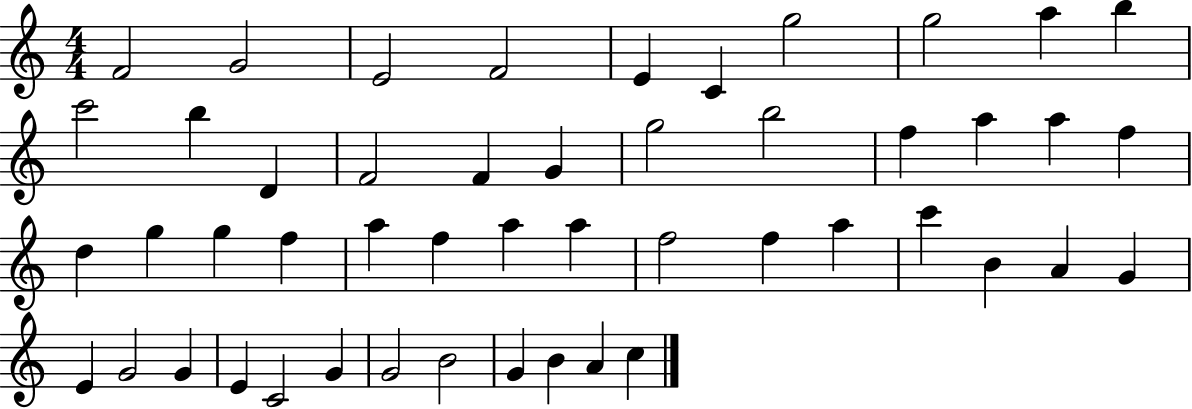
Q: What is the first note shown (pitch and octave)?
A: F4